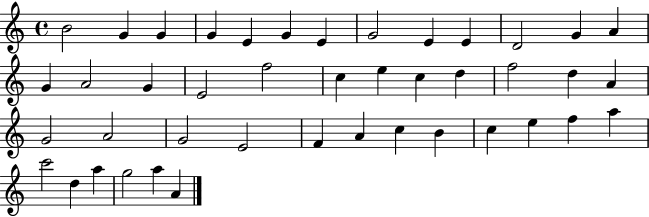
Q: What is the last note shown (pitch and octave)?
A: A4